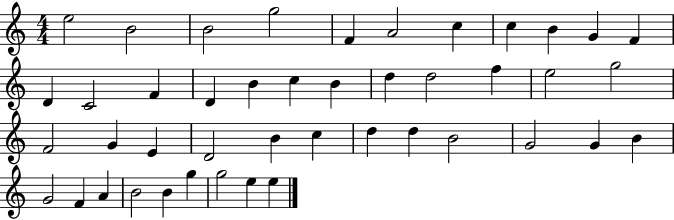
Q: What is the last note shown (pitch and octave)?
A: E5